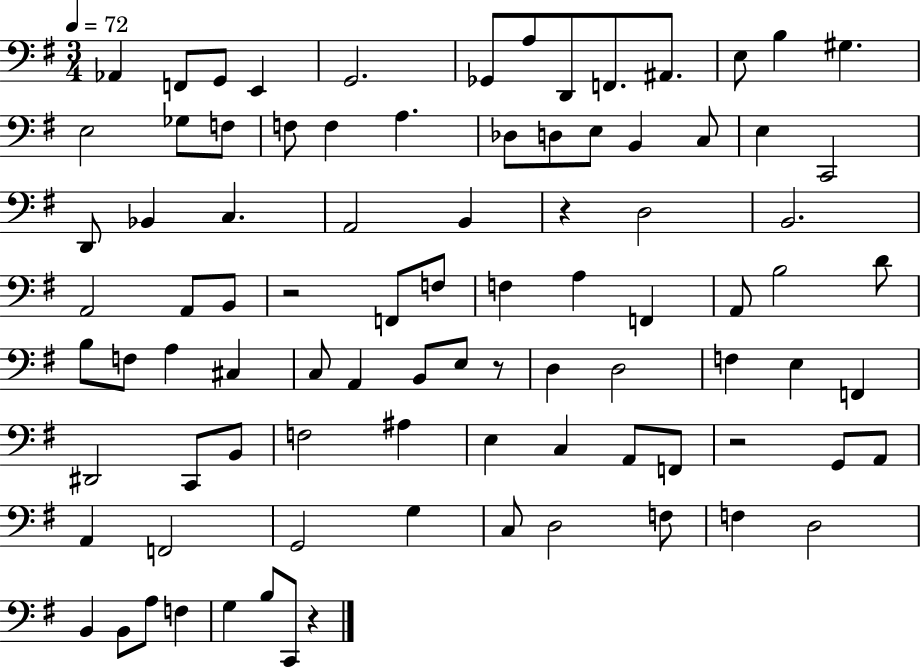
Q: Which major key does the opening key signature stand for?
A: G major